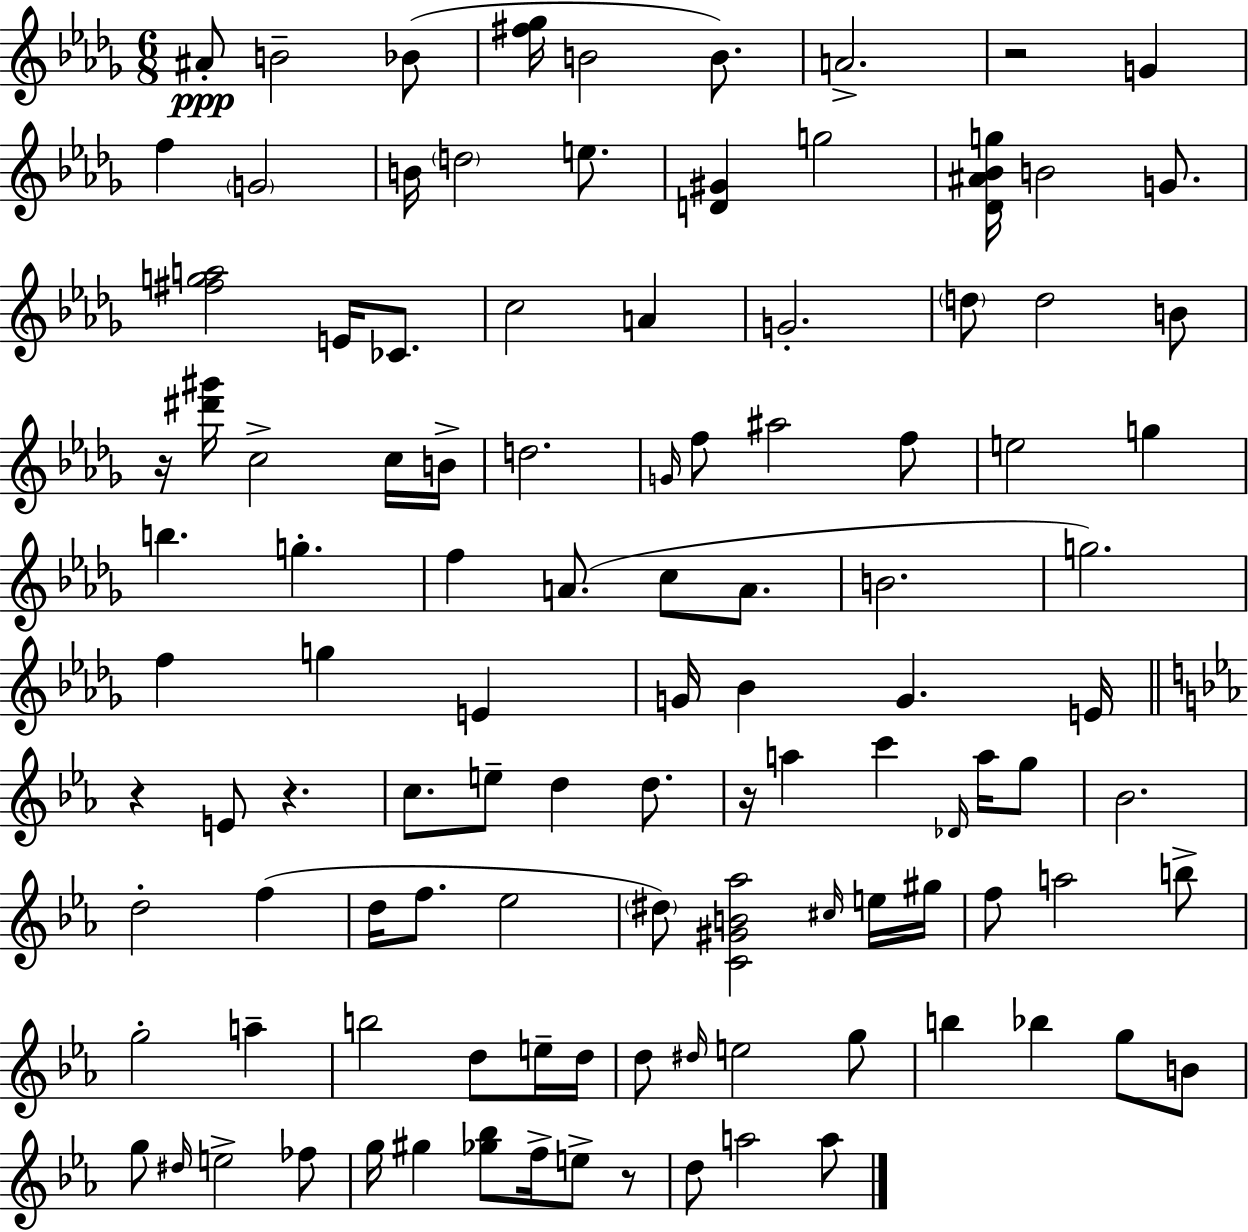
{
  \clef treble
  \numericTimeSignature
  \time 6/8
  \key bes \minor
  ais'8-.\ppp b'2-- bes'8( | <fis'' ges''>16 b'2 b'8.) | a'2.-> | r2 g'4 | \break f''4 \parenthesize g'2 | b'16 \parenthesize d''2 e''8. | <d' gis'>4 g''2 | <des' ais' bes' g''>16 b'2 g'8. | \break <fis'' g'' a''>2 e'16 ces'8. | c''2 a'4 | g'2.-. | \parenthesize d''8 d''2 b'8 | \break r16 <dis''' gis'''>16 c''2-> c''16 b'16-> | d''2. | \grace { g'16 } f''8 ais''2 f''8 | e''2 g''4 | \break b''4. g''4.-. | f''4 a'8.( c''8 a'8. | b'2. | g''2.) | \break f''4 g''4 e'4 | g'16 bes'4 g'4. e'16 | \bar "||" \break \key ees \major r4 e'8 r4. | c''8. e''8-- d''4 d''8. | r16 a''4 c'''4 \grace { des'16 } a''16 g''8 | bes'2. | \break d''2-. f''4( | d''16 f''8. ees''2 | \parenthesize dis''8) <c' gis' b' aes''>2 \grace { cis''16 } e''16 gis''16 | f''8 a''2 b''8-> | \break g''2-. a''4-- | b''2 d''8 e''16-- d''16 | d''8 \grace { dis''16 } e''2 g''8 | b''4 bes''4 g''8 b'8 | \break g''8 \grace { dis''16 } e''2-> fes''8 | g''16 gis''4 <ges'' bes''>8 f''16-> e''8-> r8 | d''8 a''2 a''8 | \bar "|."
}